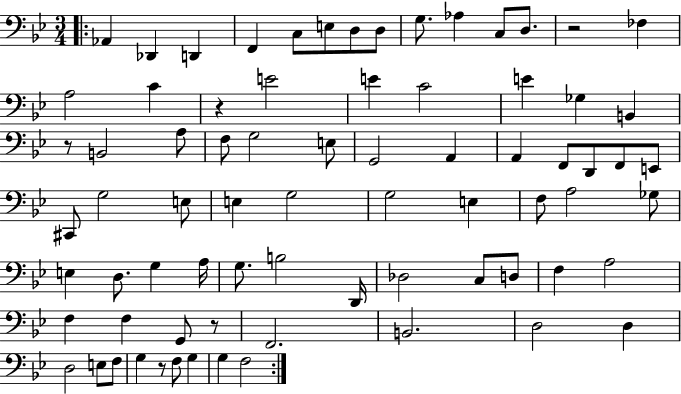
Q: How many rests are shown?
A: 5